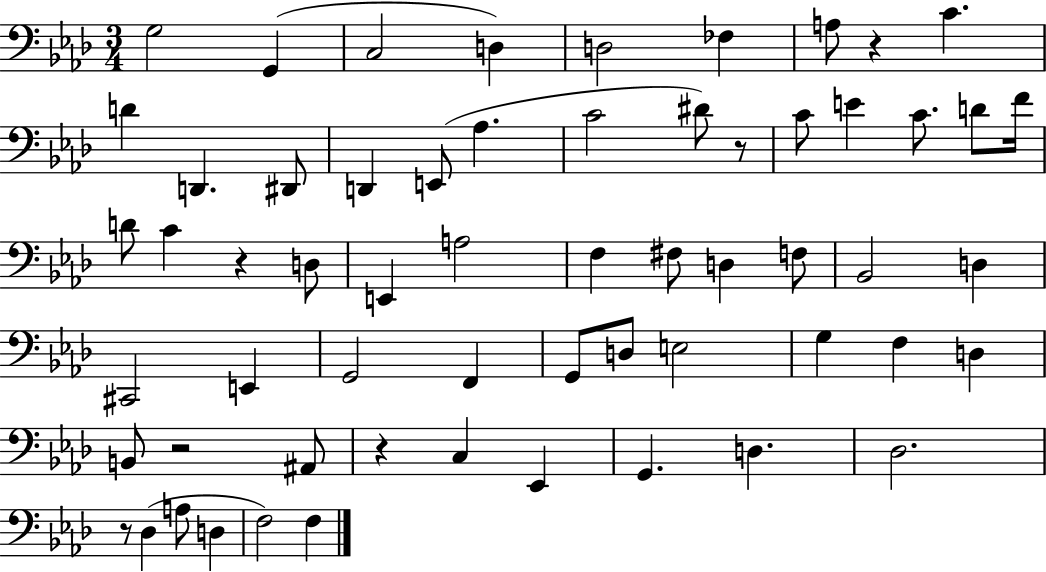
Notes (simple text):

G3/h G2/q C3/h D3/q D3/h Fb3/q A3/e R/q C4/q. D4/q D2/q. D#2/e D2/q E2/e Ab3/q. C4/h D#4/e R/e C4/e E4/q C4/e. D4/e F4/s D4/e C4/q R/q D3/e E2/q A3/h F3/q F#3/e D3/q F3/e Bb2/h D3/q C#2/h E2/q G2/h F2/q G2/e D3/e E3/h G3/q F3/q D3/q B2/e R/h A#2/e R/q C3/q Eb2/q G2/q. D3/q. Db3/h. R/e Db3/q A3/e D3/q F3/h F3/q